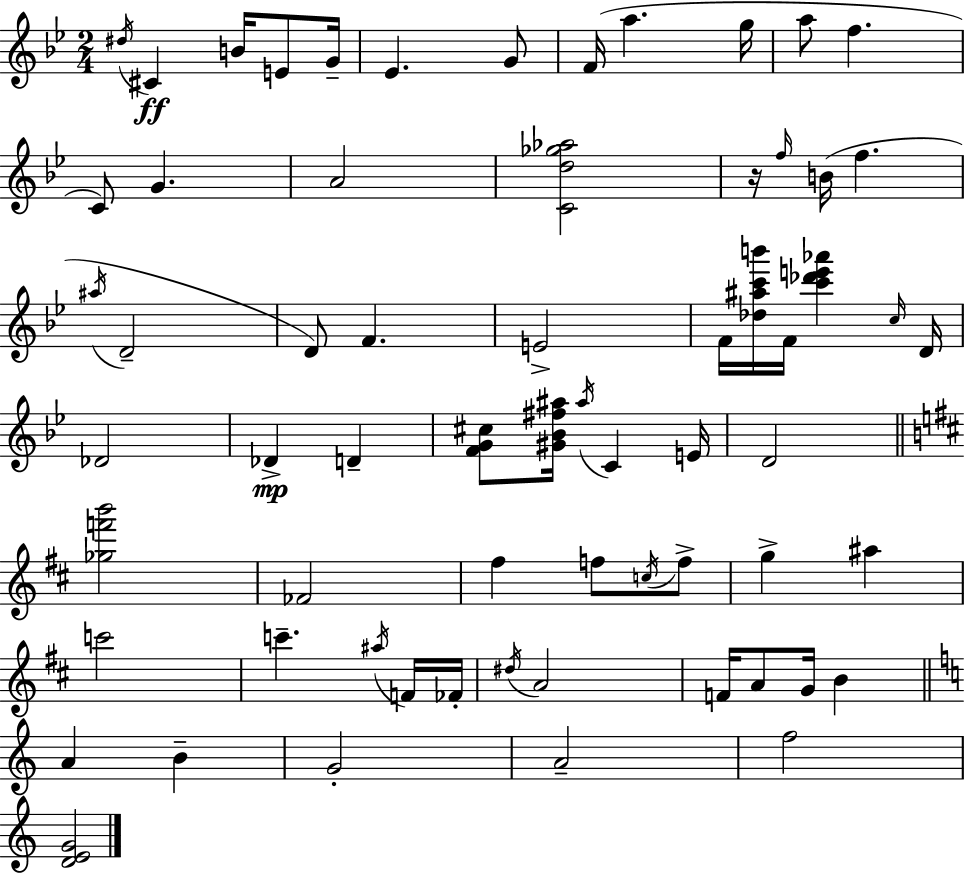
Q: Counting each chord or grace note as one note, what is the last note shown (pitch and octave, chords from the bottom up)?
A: [D4,E4,G4]